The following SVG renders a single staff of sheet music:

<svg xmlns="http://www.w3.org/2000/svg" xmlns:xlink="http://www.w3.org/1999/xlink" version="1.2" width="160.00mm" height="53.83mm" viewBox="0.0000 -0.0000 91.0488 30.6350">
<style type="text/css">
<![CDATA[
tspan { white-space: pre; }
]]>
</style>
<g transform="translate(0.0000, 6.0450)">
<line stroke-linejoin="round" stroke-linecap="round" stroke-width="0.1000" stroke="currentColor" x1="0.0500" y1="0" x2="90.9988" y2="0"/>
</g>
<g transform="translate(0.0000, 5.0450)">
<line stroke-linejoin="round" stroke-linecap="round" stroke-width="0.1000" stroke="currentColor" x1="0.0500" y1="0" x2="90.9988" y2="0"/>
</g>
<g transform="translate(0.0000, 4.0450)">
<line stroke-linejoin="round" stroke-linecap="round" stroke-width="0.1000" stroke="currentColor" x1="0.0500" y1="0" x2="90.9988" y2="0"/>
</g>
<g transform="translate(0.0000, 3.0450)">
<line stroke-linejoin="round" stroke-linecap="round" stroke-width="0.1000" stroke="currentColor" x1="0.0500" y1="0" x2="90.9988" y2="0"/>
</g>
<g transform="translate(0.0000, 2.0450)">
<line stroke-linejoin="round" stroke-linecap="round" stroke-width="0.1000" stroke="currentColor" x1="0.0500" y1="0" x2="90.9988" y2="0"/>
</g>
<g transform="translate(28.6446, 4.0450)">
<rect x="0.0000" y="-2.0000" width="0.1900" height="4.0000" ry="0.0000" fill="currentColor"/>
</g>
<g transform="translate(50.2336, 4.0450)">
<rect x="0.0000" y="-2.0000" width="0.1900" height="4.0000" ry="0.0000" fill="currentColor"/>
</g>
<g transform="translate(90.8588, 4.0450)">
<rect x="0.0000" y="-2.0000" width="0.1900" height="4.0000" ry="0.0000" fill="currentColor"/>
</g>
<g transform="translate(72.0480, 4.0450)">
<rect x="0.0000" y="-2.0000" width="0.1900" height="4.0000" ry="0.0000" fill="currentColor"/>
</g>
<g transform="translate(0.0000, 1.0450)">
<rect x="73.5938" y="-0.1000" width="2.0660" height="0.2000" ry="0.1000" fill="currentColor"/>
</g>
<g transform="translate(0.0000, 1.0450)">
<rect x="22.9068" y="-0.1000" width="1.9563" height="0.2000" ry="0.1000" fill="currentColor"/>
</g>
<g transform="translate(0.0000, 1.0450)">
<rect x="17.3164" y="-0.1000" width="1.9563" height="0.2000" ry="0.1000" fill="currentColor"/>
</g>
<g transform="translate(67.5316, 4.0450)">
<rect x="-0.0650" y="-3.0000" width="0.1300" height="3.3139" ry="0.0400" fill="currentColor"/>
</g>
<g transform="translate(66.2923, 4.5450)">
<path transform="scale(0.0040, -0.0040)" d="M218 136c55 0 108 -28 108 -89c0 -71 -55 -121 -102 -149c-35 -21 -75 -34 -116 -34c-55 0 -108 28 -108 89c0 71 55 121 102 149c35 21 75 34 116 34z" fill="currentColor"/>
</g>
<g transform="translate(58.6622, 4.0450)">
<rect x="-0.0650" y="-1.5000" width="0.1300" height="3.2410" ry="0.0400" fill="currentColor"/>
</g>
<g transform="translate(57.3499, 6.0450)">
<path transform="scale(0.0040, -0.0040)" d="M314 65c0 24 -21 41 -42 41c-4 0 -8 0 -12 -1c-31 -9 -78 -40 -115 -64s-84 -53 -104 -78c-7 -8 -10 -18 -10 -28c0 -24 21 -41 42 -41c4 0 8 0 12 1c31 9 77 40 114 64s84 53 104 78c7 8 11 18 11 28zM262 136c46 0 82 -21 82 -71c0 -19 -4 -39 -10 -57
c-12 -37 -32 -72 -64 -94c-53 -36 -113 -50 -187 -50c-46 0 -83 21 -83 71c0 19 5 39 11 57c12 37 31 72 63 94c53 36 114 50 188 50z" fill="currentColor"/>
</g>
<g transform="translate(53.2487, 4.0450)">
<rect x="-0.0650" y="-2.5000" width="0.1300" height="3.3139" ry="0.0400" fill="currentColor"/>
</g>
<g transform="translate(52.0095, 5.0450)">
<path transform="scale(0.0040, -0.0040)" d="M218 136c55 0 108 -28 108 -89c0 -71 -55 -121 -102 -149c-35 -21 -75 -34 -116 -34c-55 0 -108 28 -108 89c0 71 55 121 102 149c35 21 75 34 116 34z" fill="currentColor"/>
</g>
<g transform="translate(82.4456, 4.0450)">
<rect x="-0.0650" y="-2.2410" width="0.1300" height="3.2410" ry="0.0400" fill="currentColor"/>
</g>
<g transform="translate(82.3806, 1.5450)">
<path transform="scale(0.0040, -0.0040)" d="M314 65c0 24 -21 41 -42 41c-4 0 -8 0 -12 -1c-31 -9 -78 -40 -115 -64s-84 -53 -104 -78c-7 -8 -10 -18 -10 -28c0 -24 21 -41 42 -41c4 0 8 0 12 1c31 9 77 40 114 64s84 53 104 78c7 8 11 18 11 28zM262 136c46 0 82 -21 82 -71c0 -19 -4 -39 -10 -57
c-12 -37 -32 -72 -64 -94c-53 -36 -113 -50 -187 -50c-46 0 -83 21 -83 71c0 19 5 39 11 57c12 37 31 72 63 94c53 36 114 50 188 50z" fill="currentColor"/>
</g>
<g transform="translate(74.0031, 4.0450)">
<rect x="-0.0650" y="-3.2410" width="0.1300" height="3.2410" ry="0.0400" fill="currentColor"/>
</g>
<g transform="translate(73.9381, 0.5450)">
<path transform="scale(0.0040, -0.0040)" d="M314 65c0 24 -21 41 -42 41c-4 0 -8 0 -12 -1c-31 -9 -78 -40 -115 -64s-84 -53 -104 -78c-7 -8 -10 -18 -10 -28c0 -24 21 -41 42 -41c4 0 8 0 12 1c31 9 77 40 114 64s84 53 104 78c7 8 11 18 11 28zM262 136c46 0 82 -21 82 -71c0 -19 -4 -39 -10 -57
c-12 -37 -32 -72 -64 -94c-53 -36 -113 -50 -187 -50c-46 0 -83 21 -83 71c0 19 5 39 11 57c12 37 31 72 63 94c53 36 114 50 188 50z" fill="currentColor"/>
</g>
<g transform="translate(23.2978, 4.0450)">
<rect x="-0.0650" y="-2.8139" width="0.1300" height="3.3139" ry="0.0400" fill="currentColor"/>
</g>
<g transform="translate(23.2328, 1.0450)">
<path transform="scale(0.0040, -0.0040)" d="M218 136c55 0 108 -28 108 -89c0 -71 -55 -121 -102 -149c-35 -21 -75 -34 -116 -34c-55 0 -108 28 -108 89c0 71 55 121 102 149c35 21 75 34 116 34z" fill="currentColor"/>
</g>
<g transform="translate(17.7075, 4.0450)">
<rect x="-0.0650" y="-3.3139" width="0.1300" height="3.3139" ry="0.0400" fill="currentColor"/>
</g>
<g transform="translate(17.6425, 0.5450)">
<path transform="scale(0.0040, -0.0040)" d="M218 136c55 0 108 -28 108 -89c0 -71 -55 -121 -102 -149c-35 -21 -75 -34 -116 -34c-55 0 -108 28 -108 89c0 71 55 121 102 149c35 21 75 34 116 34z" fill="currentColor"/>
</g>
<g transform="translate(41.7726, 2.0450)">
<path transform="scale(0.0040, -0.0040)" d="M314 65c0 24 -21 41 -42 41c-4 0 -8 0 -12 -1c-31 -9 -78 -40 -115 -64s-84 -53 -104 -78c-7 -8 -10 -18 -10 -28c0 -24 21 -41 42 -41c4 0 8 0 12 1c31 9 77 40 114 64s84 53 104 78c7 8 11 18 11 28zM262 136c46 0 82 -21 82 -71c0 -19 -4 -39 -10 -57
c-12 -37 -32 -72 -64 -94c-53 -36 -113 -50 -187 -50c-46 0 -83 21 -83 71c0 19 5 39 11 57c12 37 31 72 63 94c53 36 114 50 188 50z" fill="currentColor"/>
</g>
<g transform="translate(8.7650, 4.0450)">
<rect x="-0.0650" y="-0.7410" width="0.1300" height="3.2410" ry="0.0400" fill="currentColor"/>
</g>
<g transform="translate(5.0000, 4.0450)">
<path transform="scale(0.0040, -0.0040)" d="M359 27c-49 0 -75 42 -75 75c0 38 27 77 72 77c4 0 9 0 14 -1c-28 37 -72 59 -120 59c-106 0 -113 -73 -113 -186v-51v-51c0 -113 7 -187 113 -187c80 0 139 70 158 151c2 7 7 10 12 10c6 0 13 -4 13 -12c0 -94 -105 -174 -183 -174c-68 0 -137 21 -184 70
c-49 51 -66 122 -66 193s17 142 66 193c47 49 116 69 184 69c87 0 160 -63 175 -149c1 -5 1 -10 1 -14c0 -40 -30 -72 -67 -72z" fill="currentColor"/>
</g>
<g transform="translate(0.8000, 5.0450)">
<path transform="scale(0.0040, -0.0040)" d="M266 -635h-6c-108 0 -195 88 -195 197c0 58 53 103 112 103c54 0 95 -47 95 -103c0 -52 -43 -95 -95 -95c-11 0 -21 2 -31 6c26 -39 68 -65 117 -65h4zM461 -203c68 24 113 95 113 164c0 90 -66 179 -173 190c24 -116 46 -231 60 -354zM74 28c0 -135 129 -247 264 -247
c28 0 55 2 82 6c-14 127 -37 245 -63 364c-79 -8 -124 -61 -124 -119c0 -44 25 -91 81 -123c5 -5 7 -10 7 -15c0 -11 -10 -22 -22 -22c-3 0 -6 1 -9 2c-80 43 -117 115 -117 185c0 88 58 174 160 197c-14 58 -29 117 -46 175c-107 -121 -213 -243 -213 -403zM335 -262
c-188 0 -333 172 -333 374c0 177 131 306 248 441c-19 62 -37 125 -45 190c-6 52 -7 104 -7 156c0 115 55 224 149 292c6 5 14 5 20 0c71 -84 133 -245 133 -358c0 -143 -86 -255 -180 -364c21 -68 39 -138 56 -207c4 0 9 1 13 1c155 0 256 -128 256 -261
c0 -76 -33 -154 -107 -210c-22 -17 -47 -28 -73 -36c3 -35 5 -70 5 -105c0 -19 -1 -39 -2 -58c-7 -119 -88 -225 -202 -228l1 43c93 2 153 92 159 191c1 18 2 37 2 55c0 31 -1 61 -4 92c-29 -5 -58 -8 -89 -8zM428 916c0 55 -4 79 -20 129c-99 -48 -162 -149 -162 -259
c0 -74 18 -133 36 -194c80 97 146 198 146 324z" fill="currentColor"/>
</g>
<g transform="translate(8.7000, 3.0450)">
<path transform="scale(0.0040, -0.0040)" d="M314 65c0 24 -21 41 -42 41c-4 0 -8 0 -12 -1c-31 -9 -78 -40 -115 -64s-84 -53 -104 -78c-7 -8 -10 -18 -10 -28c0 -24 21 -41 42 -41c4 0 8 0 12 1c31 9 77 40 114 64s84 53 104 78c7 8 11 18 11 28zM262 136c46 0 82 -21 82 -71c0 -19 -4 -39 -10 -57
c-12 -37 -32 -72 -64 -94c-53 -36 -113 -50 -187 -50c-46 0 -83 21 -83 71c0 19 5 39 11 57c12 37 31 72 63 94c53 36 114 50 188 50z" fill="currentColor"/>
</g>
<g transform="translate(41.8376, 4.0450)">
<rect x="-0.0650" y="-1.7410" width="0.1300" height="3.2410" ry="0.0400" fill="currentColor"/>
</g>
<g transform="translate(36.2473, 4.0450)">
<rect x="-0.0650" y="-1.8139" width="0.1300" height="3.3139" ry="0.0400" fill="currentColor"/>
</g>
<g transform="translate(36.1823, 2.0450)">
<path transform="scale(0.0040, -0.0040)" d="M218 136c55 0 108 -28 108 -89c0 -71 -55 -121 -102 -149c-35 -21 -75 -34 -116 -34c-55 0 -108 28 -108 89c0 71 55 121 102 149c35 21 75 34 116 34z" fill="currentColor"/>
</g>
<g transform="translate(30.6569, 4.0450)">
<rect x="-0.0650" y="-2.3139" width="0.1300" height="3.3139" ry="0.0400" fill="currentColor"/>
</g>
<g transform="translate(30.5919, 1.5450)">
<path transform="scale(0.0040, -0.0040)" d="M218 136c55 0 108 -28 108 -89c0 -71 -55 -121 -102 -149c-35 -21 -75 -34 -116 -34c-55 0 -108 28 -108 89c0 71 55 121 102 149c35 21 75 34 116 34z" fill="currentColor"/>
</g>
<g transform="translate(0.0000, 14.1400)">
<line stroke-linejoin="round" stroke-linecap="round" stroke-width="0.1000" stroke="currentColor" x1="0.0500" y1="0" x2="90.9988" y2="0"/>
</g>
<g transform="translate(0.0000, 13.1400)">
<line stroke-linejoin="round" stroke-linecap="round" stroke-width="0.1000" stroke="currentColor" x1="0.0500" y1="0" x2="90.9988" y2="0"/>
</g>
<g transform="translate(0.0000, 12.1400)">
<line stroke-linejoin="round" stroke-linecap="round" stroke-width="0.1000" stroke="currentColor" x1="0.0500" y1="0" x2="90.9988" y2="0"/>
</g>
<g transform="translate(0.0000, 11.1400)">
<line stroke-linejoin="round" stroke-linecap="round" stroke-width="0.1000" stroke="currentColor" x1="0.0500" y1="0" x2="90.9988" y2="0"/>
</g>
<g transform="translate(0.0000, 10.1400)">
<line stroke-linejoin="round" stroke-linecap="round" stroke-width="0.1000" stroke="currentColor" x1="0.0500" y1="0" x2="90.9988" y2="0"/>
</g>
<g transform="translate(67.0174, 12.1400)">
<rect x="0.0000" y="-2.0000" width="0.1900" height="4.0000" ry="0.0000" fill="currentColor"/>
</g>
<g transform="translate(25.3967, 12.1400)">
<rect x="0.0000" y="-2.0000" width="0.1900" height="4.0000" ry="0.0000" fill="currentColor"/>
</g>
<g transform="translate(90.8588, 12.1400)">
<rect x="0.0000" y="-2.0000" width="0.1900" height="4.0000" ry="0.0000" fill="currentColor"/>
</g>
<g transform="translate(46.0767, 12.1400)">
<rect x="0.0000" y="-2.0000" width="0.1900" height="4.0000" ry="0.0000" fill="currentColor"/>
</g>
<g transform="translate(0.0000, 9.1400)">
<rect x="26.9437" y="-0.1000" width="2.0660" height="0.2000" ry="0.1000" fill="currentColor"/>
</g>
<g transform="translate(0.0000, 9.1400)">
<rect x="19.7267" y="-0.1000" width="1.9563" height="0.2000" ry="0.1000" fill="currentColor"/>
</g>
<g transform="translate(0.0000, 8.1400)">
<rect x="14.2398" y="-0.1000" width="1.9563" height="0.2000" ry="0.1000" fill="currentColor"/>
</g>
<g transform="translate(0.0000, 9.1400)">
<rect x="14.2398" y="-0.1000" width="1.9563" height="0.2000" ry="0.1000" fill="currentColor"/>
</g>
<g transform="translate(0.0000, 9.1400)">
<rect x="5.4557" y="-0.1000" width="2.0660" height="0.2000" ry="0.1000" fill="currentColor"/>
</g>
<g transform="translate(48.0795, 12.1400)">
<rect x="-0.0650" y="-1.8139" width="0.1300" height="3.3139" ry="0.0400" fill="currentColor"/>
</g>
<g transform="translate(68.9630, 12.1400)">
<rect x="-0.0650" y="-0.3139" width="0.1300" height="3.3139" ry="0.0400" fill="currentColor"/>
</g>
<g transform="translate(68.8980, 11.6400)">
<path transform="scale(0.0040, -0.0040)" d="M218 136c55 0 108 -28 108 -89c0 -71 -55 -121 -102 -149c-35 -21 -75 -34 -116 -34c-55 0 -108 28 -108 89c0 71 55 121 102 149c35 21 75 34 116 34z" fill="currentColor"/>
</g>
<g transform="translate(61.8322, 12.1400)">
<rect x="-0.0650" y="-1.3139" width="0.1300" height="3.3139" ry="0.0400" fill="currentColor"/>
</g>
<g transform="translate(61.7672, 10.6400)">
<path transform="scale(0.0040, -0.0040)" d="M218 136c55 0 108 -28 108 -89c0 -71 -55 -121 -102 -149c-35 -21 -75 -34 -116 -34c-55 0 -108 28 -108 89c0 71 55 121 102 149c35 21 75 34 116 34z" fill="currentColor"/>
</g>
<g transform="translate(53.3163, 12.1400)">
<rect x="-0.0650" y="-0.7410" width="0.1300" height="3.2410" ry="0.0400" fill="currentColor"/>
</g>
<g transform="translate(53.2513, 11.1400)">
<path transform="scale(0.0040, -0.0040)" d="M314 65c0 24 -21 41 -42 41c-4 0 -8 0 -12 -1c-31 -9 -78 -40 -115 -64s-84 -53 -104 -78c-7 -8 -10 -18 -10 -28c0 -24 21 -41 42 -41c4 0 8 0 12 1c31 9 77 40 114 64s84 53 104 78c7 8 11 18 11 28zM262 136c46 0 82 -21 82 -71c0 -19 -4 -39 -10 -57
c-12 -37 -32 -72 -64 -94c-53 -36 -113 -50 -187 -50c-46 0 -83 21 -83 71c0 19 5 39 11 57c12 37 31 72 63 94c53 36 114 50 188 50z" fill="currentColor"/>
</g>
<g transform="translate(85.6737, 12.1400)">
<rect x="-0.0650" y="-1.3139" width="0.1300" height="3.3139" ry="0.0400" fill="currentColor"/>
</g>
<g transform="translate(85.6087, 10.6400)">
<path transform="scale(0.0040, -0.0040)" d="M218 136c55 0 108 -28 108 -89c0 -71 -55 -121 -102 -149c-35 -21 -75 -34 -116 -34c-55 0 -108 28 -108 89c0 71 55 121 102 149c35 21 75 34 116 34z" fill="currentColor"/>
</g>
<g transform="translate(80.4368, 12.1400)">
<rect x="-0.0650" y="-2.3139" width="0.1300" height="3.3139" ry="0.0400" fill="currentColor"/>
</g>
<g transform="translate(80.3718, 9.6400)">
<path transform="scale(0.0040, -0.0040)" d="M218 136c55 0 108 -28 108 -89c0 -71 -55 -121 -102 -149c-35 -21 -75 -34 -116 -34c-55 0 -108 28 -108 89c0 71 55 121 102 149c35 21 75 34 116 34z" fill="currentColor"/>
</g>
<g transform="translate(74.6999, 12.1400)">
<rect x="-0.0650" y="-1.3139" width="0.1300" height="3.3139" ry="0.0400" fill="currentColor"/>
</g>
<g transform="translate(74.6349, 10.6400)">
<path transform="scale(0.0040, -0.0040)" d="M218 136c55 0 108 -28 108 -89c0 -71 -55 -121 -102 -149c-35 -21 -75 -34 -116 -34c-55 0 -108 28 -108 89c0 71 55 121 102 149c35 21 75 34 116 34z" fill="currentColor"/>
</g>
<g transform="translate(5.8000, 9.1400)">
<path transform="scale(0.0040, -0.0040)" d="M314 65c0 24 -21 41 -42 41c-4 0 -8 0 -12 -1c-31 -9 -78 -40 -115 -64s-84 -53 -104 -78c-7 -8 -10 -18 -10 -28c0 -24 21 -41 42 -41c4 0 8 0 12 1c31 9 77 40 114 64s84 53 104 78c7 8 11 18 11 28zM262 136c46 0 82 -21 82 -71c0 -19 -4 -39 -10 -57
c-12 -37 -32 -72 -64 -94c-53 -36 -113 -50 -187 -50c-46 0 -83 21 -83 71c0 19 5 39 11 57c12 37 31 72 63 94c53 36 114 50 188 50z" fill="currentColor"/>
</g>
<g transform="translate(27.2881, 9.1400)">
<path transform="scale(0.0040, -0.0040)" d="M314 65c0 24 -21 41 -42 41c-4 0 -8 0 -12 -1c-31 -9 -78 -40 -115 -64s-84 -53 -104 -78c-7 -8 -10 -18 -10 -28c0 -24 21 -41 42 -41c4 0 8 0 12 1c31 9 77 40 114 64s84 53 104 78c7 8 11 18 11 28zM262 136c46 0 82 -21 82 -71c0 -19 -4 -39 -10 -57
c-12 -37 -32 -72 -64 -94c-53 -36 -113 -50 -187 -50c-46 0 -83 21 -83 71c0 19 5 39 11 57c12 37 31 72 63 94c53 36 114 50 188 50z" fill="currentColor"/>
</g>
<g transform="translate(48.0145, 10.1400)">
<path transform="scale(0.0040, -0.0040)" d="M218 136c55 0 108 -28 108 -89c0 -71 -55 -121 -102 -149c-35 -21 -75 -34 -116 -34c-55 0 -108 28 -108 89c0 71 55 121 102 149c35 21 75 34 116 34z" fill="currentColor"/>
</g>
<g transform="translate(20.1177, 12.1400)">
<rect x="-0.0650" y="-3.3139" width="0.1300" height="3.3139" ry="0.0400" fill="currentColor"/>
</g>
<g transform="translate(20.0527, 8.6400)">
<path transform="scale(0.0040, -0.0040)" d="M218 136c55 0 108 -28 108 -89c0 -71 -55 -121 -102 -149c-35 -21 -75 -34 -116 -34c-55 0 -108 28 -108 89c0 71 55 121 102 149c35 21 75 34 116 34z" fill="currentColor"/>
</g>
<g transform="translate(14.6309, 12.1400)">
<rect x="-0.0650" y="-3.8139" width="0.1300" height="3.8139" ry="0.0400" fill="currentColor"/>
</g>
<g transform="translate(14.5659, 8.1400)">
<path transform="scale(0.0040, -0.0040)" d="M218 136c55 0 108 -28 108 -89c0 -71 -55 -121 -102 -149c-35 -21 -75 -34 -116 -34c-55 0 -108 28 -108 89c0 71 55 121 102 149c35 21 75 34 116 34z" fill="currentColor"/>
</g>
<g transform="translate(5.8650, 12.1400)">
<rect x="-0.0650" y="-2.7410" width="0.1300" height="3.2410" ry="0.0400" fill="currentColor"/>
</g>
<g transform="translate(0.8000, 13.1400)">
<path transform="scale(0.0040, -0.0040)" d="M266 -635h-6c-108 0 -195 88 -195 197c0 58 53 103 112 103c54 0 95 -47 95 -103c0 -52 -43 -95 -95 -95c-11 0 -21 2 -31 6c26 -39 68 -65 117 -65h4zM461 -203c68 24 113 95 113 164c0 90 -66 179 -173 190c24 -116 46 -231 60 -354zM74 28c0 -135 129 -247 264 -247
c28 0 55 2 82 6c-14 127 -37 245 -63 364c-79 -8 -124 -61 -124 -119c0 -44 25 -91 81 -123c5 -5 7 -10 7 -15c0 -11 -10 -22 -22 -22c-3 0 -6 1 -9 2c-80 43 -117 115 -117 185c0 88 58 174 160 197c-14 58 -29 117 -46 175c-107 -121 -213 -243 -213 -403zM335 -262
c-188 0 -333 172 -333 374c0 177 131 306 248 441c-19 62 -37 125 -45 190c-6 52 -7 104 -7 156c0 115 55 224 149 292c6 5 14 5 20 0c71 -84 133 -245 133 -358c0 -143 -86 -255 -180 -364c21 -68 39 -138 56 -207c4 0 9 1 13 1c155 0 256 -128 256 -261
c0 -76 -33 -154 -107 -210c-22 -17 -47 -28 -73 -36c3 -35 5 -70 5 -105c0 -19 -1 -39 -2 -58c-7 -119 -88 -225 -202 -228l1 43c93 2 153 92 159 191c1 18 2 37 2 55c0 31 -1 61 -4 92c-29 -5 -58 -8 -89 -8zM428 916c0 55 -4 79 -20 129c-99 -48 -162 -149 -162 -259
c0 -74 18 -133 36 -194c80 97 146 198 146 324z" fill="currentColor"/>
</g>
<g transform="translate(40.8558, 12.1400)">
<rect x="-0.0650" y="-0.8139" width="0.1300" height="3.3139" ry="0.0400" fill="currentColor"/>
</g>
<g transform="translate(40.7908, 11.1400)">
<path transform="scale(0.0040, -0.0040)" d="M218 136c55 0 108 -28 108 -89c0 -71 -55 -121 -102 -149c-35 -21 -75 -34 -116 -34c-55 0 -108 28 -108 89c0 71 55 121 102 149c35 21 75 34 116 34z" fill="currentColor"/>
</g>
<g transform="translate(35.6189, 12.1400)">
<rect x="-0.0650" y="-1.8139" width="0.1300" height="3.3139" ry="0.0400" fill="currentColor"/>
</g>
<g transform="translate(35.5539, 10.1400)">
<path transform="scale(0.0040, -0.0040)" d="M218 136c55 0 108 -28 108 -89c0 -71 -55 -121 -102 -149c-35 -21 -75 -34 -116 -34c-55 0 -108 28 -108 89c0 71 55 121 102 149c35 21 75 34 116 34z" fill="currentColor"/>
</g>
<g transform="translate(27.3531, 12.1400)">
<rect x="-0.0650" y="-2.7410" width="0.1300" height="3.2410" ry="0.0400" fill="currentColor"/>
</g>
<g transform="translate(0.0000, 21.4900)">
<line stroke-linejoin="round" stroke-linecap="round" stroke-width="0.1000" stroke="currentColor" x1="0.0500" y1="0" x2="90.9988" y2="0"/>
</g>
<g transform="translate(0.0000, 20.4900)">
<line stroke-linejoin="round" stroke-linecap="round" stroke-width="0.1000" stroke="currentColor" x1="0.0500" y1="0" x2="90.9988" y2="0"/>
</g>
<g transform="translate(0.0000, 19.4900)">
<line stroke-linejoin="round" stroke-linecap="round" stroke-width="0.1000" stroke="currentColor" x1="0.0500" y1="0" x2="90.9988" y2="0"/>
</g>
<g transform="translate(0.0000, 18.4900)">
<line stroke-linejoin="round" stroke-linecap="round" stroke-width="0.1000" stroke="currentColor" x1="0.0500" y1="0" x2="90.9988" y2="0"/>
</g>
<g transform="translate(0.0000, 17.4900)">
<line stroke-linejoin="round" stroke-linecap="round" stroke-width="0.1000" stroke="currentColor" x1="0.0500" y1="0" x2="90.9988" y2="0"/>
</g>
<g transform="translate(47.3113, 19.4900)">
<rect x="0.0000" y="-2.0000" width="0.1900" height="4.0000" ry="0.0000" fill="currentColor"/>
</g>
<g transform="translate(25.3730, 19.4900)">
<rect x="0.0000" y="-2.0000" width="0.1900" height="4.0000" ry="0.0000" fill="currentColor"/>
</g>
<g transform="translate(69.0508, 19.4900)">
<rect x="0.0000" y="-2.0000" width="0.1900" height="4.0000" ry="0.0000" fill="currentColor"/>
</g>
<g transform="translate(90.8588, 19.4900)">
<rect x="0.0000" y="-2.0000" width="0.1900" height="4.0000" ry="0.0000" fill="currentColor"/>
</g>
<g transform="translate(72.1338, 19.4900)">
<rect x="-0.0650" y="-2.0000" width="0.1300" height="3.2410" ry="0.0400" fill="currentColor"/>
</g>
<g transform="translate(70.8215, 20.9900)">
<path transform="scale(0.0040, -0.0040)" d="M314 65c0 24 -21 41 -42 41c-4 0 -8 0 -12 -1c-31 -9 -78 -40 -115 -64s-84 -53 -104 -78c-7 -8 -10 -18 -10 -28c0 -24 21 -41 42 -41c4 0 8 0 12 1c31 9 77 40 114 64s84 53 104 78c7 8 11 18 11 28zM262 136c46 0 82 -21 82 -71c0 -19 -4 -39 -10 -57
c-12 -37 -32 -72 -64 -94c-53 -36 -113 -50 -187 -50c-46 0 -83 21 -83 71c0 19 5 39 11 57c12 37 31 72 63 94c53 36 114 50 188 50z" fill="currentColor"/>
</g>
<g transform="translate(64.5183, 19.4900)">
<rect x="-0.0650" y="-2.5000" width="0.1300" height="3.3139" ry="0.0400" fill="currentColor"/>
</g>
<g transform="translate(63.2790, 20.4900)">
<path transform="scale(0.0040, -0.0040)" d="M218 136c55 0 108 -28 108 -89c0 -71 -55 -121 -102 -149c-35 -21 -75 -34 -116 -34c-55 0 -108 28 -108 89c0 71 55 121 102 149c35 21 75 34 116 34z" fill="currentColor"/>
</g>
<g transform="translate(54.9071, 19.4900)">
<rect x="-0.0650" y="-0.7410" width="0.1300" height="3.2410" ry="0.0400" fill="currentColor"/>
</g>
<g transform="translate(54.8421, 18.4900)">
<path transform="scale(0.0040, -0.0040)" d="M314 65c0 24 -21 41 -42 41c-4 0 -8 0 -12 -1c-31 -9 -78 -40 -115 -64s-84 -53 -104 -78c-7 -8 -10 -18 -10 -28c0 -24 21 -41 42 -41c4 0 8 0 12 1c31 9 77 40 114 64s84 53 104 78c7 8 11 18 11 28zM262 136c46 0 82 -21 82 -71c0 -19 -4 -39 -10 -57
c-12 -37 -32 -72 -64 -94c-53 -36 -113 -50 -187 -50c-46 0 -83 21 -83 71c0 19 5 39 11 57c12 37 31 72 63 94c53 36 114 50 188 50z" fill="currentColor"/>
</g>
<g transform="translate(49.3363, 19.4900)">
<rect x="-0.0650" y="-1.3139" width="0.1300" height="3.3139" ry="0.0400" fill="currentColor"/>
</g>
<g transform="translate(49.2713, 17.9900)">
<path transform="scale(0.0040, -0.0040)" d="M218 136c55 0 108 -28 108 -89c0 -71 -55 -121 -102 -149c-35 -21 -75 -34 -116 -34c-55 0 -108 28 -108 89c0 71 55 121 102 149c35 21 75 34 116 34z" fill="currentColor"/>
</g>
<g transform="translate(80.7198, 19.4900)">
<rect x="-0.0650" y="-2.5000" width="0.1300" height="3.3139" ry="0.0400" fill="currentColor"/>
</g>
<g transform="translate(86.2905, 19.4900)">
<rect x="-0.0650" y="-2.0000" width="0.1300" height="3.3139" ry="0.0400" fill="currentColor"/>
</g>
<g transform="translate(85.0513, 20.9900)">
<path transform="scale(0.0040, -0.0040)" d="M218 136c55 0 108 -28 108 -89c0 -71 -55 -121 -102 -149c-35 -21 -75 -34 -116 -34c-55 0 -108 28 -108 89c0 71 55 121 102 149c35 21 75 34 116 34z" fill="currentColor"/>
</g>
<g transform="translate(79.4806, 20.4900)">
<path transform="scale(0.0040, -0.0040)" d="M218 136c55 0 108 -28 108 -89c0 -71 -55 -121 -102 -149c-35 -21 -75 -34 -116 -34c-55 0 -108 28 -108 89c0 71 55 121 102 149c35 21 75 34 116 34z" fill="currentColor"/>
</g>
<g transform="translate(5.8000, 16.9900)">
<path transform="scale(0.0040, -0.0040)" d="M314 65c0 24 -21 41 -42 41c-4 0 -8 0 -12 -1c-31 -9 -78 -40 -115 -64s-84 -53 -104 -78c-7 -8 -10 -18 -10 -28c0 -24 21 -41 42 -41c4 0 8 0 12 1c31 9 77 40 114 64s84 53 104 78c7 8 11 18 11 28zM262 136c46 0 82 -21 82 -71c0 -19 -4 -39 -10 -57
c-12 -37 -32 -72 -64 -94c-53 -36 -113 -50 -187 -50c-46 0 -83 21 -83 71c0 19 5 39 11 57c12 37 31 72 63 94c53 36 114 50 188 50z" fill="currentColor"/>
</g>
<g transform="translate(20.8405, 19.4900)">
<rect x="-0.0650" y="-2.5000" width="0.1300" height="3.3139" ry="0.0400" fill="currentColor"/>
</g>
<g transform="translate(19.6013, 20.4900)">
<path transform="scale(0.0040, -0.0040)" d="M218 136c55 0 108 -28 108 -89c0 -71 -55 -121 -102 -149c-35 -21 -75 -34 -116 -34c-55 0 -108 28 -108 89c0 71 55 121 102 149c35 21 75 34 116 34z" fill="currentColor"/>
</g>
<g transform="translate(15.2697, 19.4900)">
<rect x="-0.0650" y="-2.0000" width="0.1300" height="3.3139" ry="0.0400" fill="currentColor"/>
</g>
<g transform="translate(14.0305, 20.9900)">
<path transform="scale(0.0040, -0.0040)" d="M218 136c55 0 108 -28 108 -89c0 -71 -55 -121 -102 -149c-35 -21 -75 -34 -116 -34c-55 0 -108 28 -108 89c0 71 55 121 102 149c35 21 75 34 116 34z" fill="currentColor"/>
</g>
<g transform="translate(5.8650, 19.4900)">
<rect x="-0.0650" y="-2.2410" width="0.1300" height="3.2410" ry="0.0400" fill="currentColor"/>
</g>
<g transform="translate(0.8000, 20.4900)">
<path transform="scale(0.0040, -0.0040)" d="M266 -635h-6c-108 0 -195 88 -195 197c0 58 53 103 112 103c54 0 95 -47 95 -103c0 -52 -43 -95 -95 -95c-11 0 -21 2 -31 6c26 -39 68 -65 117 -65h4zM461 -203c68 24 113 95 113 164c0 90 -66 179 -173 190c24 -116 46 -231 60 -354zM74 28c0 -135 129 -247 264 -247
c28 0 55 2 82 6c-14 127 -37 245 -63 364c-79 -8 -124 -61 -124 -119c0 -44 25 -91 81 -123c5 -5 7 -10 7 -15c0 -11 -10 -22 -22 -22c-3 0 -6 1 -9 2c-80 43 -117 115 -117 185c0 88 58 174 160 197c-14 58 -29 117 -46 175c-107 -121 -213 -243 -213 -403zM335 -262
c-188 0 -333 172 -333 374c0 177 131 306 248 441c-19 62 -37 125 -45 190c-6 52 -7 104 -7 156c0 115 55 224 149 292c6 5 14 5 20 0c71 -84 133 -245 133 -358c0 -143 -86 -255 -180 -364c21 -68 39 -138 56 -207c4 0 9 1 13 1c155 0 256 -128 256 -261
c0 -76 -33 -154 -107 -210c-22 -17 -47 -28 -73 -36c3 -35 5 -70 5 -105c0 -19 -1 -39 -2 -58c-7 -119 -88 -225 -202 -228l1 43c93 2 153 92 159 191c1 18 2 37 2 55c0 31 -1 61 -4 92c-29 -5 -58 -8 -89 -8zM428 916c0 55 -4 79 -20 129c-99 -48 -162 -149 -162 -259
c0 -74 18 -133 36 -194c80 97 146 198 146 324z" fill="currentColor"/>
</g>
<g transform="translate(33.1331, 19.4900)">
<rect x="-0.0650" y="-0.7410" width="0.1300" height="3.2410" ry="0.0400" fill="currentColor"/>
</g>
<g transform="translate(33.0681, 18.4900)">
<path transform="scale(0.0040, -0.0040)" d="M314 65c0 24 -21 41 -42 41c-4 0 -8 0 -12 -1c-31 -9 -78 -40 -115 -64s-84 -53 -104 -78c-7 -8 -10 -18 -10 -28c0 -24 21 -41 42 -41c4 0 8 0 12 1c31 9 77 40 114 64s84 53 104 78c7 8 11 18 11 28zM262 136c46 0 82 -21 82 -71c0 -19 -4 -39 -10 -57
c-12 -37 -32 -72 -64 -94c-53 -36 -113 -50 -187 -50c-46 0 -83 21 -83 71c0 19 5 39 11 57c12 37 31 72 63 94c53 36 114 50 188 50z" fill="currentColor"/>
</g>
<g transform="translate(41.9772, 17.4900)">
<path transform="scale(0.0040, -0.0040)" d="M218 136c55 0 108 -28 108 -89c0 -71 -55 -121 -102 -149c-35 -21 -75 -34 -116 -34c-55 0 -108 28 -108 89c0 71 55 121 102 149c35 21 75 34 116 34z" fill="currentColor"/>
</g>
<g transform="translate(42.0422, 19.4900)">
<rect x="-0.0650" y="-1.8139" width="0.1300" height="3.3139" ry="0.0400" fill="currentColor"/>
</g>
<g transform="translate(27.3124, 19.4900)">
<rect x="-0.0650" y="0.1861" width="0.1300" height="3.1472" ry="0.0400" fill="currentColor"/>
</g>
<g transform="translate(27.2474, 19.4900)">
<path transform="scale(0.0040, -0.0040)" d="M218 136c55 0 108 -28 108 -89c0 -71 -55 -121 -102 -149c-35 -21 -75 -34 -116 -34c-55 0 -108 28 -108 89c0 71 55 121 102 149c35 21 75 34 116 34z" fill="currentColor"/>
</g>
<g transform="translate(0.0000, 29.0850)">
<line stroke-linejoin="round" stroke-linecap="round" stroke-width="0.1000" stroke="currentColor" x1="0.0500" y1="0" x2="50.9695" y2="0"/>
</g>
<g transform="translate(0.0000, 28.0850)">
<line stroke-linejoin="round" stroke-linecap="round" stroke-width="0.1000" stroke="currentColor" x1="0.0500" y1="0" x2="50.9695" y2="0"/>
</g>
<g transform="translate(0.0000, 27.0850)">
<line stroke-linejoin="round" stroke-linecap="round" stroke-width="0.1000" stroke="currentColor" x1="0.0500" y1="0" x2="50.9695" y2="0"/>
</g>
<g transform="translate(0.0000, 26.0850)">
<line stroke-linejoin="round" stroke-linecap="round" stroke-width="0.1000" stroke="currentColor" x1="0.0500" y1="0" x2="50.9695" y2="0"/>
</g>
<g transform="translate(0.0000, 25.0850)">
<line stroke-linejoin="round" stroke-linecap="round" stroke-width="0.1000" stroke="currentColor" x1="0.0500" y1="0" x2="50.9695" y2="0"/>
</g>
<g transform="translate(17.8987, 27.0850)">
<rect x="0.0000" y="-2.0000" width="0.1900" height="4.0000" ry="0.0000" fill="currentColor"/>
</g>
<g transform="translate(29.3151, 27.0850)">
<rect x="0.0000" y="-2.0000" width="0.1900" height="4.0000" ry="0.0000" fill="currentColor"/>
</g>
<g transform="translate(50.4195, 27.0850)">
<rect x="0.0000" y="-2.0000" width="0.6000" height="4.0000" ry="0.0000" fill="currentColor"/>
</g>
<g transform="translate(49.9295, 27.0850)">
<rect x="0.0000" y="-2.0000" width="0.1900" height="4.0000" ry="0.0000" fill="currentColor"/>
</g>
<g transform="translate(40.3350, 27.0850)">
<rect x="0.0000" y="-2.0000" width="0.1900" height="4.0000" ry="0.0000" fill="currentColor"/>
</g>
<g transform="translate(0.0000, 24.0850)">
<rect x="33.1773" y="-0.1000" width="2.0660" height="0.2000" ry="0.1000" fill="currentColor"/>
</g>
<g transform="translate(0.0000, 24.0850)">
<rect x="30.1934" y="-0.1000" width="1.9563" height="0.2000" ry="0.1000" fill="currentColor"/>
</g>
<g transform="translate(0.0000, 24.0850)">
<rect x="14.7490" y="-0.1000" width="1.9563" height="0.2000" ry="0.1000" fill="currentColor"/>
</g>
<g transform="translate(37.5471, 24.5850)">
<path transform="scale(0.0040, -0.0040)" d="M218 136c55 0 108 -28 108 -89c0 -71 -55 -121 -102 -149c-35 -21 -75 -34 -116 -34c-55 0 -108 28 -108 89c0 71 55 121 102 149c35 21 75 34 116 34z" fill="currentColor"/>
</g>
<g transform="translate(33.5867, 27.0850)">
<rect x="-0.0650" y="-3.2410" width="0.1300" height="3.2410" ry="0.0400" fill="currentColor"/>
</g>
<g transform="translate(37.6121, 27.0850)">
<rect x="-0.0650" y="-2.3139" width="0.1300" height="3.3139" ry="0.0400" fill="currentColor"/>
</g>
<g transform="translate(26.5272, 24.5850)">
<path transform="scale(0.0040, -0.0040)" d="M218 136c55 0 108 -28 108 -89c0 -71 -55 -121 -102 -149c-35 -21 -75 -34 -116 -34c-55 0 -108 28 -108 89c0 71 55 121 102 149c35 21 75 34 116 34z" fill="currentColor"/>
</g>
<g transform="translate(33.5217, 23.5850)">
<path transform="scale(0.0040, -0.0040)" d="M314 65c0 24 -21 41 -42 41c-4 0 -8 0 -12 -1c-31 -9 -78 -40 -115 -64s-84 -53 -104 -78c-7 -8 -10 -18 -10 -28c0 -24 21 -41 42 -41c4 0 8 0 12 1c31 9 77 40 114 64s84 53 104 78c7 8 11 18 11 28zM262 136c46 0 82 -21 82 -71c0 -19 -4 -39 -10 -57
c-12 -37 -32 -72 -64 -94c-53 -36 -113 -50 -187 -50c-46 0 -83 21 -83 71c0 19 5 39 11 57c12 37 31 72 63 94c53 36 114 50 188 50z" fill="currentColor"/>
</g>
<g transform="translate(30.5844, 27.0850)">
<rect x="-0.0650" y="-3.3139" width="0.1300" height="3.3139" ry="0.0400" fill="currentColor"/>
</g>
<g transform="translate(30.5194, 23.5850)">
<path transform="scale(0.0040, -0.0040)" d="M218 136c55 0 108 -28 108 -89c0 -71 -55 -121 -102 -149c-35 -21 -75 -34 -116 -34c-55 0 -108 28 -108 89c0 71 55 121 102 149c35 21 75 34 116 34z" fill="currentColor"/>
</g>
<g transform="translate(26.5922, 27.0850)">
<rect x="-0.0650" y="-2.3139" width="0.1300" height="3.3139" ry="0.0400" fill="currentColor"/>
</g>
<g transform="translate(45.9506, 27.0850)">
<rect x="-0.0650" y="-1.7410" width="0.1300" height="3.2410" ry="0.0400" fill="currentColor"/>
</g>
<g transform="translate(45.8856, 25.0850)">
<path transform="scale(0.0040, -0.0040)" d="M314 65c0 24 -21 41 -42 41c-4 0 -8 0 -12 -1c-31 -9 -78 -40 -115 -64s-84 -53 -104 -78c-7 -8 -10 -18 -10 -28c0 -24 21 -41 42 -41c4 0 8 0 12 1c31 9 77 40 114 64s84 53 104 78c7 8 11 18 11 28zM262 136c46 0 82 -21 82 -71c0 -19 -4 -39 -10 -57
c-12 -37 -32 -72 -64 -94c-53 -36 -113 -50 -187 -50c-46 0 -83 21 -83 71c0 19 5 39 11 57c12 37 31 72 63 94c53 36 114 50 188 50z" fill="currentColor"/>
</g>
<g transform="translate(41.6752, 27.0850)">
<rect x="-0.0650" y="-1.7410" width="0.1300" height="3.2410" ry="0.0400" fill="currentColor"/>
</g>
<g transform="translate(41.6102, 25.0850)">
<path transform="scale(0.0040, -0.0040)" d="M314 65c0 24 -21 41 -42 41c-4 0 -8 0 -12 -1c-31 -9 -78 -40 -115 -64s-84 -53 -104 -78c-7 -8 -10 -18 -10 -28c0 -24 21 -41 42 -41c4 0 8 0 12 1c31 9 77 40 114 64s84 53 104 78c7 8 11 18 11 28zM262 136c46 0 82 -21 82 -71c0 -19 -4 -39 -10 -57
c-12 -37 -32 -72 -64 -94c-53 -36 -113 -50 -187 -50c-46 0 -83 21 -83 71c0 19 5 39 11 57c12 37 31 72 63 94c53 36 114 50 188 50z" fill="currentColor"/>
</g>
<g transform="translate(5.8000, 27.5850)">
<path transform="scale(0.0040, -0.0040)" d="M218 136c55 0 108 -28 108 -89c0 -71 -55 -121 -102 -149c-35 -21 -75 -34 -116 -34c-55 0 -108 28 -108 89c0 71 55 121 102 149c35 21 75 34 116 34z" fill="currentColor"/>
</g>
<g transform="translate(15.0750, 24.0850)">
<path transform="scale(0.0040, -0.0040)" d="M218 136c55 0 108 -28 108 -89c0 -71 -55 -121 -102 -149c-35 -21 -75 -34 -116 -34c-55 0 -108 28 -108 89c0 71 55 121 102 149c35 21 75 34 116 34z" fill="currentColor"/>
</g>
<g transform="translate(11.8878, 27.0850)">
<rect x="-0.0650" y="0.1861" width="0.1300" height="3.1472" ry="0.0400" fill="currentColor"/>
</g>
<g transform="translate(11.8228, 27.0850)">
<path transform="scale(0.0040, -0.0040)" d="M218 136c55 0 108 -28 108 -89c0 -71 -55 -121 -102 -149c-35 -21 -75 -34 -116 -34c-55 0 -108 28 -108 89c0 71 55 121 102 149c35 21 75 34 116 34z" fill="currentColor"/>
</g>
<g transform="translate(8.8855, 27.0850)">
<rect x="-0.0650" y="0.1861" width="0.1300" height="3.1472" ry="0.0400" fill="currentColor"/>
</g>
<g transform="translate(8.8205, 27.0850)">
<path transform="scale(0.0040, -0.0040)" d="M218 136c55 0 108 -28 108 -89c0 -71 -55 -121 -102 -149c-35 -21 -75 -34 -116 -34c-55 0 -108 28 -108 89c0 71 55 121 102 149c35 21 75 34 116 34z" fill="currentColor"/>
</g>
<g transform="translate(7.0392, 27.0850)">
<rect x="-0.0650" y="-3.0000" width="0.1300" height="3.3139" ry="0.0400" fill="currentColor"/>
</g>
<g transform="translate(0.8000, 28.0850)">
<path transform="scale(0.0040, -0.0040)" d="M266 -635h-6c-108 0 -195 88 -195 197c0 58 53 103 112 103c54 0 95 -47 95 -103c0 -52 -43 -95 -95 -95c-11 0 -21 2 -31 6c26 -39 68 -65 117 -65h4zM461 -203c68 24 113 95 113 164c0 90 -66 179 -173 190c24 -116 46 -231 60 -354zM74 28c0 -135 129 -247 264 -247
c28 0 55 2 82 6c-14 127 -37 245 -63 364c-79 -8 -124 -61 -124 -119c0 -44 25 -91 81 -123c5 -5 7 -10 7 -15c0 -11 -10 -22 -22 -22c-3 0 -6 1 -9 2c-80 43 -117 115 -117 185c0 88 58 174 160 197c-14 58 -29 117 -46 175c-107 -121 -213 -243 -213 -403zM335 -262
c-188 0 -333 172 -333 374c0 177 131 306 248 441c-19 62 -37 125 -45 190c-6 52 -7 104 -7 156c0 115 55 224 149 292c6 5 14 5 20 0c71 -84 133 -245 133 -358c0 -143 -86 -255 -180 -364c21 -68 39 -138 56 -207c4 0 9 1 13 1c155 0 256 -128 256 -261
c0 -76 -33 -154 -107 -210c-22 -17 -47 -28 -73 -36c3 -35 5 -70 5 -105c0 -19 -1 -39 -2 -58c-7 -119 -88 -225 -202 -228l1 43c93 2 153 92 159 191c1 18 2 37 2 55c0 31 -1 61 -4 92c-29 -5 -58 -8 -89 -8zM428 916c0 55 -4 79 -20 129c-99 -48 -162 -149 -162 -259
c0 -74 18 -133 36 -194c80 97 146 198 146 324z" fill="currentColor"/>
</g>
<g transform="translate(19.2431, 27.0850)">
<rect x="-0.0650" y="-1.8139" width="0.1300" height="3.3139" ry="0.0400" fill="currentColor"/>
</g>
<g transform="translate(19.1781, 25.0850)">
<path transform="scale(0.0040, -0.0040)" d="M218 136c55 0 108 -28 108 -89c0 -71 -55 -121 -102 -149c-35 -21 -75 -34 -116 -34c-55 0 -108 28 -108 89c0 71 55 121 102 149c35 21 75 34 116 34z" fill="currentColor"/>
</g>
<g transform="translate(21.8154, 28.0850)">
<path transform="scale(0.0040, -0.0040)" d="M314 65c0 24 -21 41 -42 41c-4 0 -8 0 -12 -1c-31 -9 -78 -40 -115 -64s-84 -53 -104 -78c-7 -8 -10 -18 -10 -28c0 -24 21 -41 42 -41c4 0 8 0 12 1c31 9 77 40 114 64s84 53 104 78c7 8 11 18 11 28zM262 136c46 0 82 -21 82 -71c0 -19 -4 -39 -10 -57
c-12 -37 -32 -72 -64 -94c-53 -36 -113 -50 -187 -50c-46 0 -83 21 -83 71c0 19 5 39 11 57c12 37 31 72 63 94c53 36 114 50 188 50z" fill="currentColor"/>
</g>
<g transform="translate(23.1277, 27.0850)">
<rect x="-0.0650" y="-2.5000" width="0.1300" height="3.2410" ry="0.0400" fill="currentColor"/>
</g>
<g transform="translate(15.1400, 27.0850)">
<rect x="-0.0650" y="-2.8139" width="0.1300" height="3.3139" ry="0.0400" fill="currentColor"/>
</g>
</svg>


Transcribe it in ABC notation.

X:1
T:
M:C
L:1/8
K:C
d4 b2 a2 | g2 f2 f4 | G2 E4 A2 | b4 g4 |
a4 c'2 b2 | a4 f2 d2 | f2 d4 e2 | c2 e2 g2 e2 |
g4 F2 G2 | B2 d4 f2 | e2 d4 G2 | F4 G2 F2 |
A2 B2 B2 a2 | f2 G4 g2 | b2 b4 g2 | f4 f4 |]